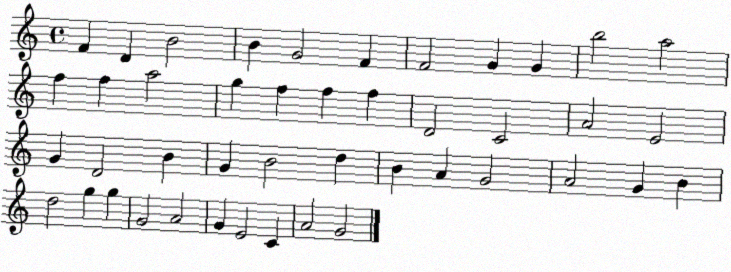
X:1
T:
M:C
L:1/8
K:C
F2 D2 B4 | B2 G4 F2 | F4 G2 G2 | b4 a4 |
f2 f2 a4 | g2 f2 f2 f2 | D4 C4 | A4 E4 |
G2 D4 B2 | G2 B4 d2 | B2 A2 G4 | A4 G2 B2 |
d4 g2 g2 | G4 A4 | G2 E4 C2 | A4 G4 |]